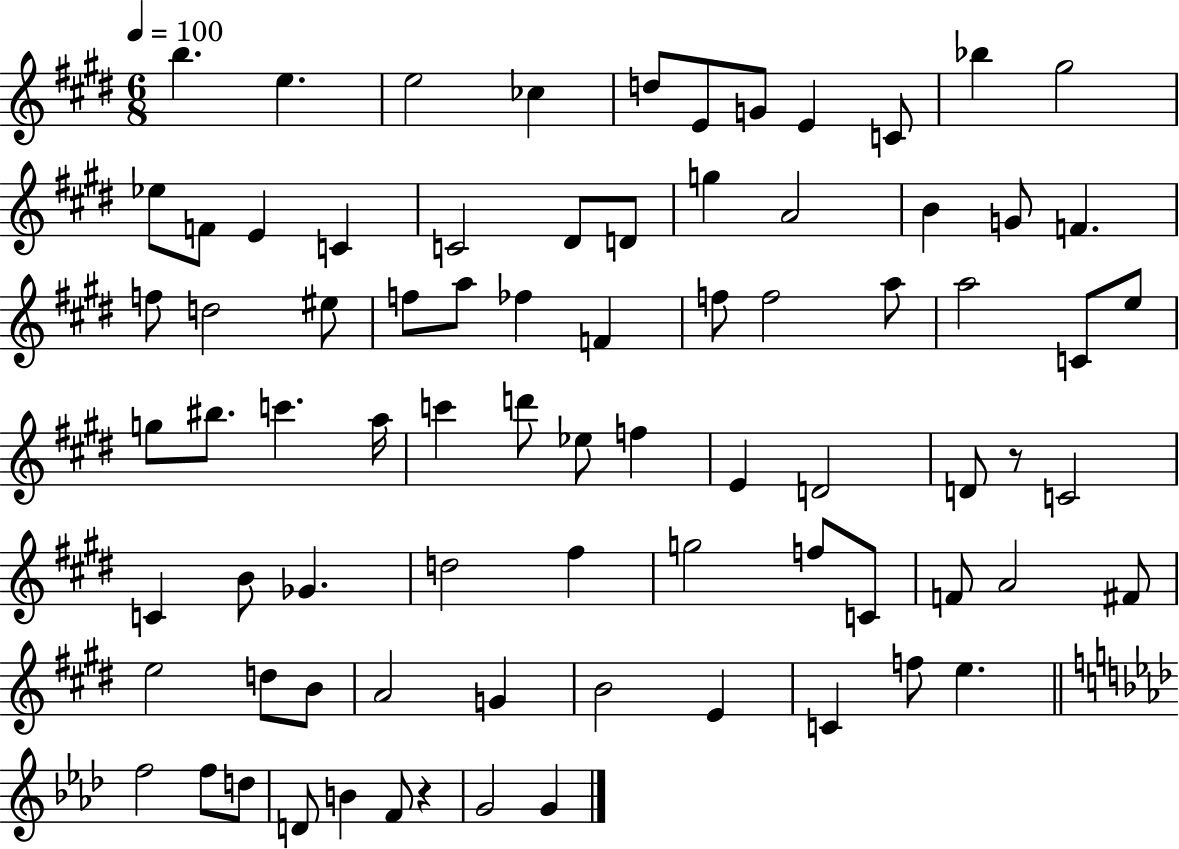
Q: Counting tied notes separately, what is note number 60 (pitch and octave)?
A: E5